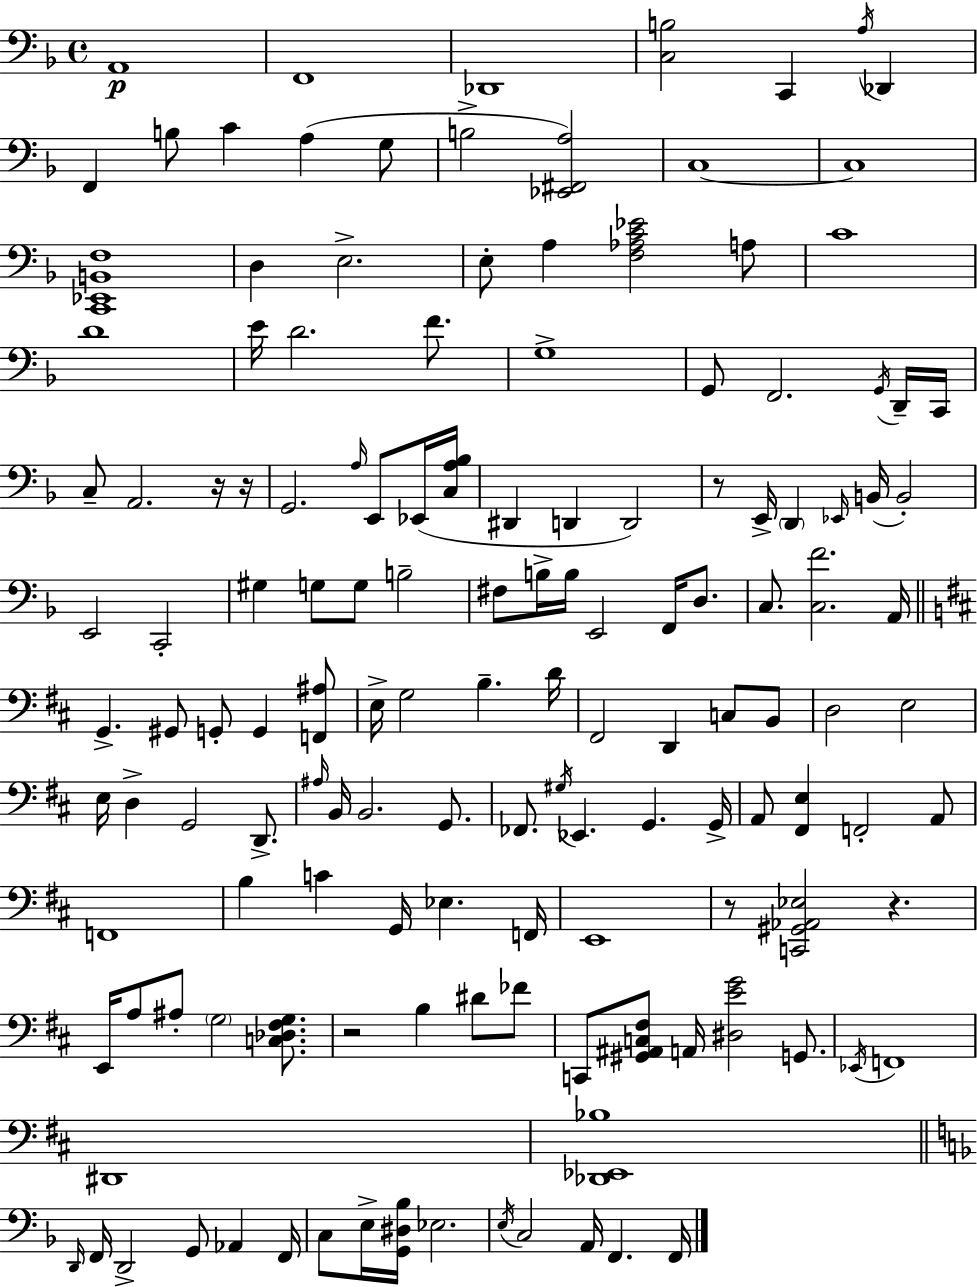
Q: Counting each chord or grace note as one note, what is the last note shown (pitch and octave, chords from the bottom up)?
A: F2